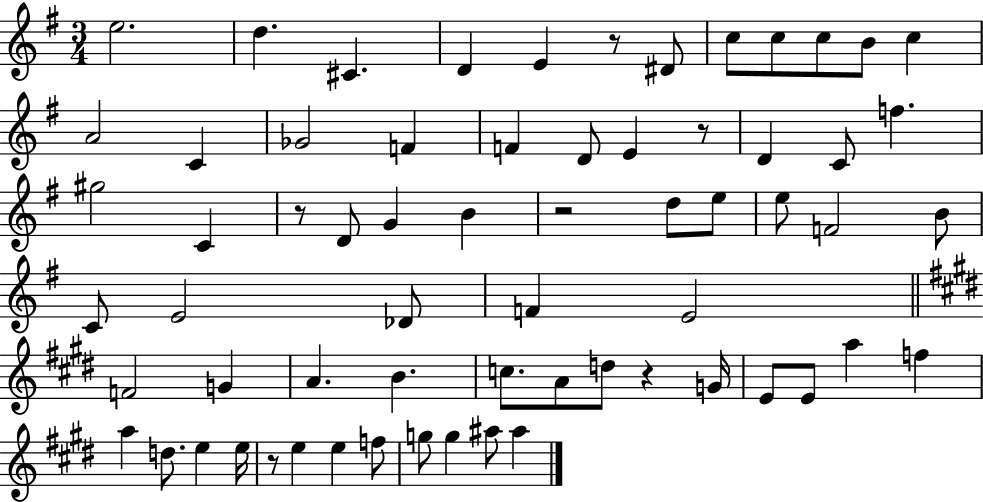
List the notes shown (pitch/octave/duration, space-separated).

E5/h. D5/q. C#4/q. D4/q E4/q R/e D#4/e C5/e C5/e C5/e B4/e C5/q A4/h C4/q Gb4/h F4/q F4/q D4/e E4/q R/e D4/q C4/e F5/q. G#5/h C4/q R/e D4/e G4/q B4/q R/h D5/e E5/e E5/e F4/h B4/e C4/e E4/h Db4/e F4/q E4/h F4/h G4/q A4/q. B4/q. C5/e. A4/e D5/e R/q G4/s E4/e E4/e A5/q F5/q A5/q D5/e. E5/q E5/s R/e E5/q E5/q F5/e G5/e G5/q A#5/e A#5/q